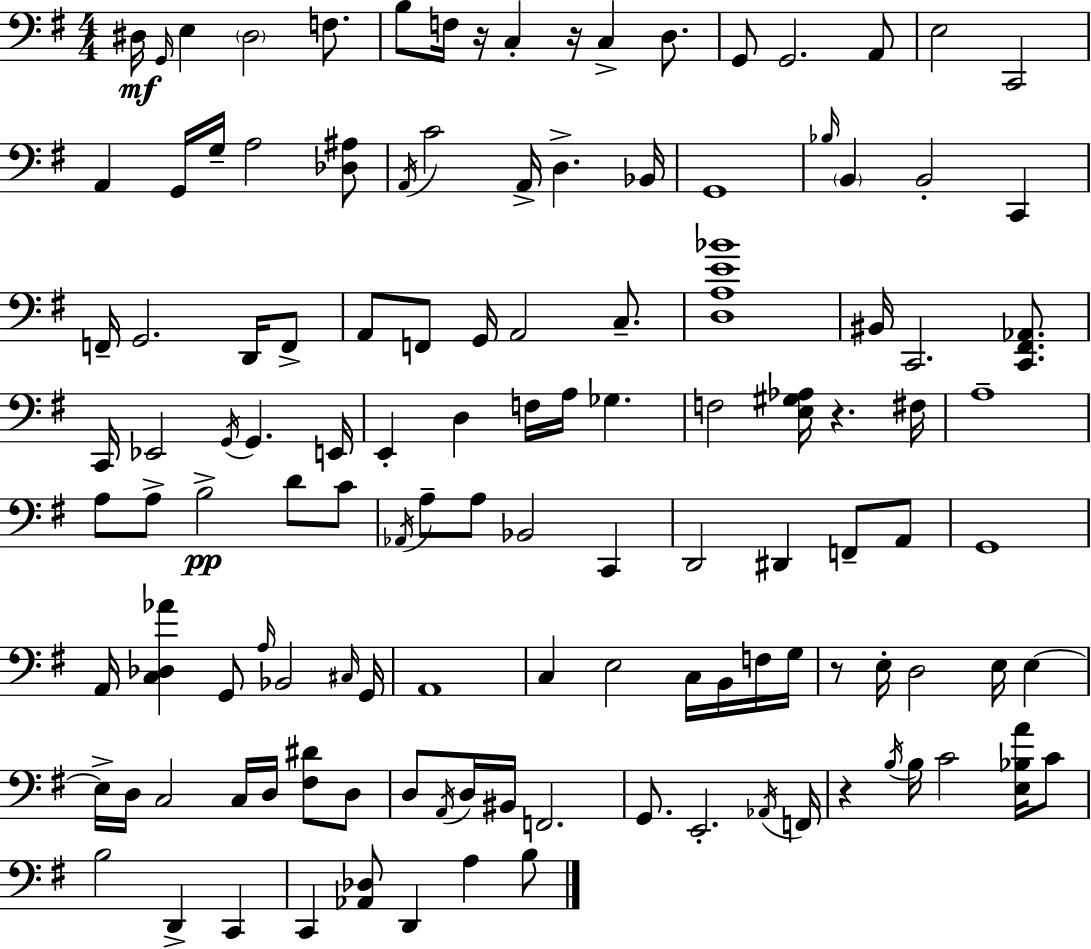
D#3/s {G2/s} E3/q D#3/h F3/e. B3/e F3/s R/s C3/q R/s C3/q D3/e. G2/e G2/h. A2/e E3/h C2/h A2/q G2/s G3/s A3/h [Db3,A#3]/e {A2/s} C4/h A2/s D3/q. Bb2/s G2/w {Bb3/s} B2/q B2/h C2/q F2/s G2/h. D2/s F2/e A2/e F2/e G2/s A2/h C3/e. [D3,A3,E4,Bb4]/w B#2/s C2/h. [C2,F#2,Ab2]/e. C2/s Eb2/h {G2/s} G2/q. E2/s E2/q D3/q F3/s A3/s Gb3/q. F3/h [E3,G#3,Ab3]/s R/q. F#3/s A3/w A3/e A3/e B3/h D4/e C4/e {Ab2/s} A3/e A3/e Bb2/h C2/q D2/h D#2/q F2/e A2/e G2/w A2/s [C3,Db3,Ab4]/q G2/e {A3/s} Bb2/h {C#3/s} G2/s A2/w C3/q E3/h C3/s B2/s F3/s G3/s R/e E3/s D3/h E3/s E3/q E3/s D3/s C3/h C3/s D3/s [F#3,D#4]/e D3/e D3/e {A2/s} D3/s B#2/s F2/h. G2/e. E2/h. {Ab2/s} F2/s R/q {B3/s} B3/s C4/h [E3,Bb3,A4]/s C4/e B3/h D2/q C2/q C2/q [Ab2,Db3]/e D2/q A3/q B3/e